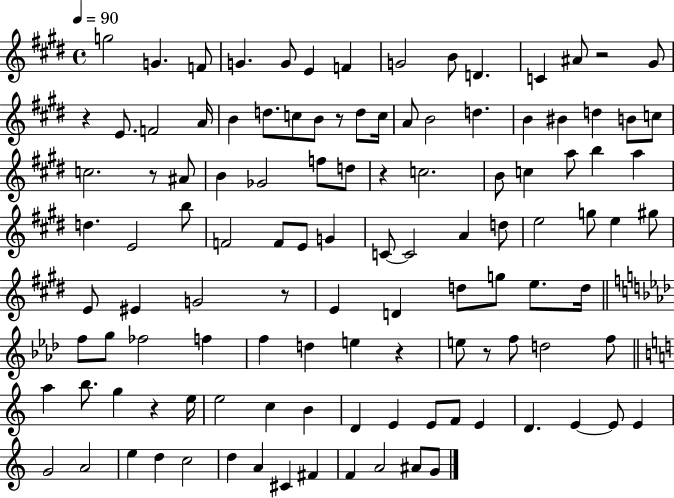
G5/h G4/q. F4/e G4/q. G4/e E4/q F4/q G4/h B4/e D4/q. C4/q A#4/e R/h G#4/e R/q E4/e. F4/h A4/s B4/q D5/e. C5/e B4/e R/e D5/e C5/s A4/e B4/h D5/q. B4/q B#4/q D5/q B4/e C5/e C5/h. R/e A#4/e B4/q Gb4/h F5/e D5/e R/q C5/h. B4/e C5/q A5/e B5/q A5/q D5/q. E4/h B5/e F4/h F4/e E4/e G4/q C4/e C4/h A4/q D5/e E5/h G5/e E5/q G#5/e E4/e E#4/q G4/h R/e E4/q D4/q D5/e G5/e E5/e. D5/s F5/e G5/e Fb5/h F5/q F5/q D5/q E5/q R/q E5/e R/e F5/e D5/h F5/e A5/q B5/e. G5/q R/q E5/s E5/h C5/q B4/q D4/q E4/q E4/e F4/e E4/q D4/q. E4/q E4/e E4/q G4/h A4/h E5/q D5/q C5/h D5/q A4/q C#4/q F#4/q F4/q A4/h A#4/e G4/e